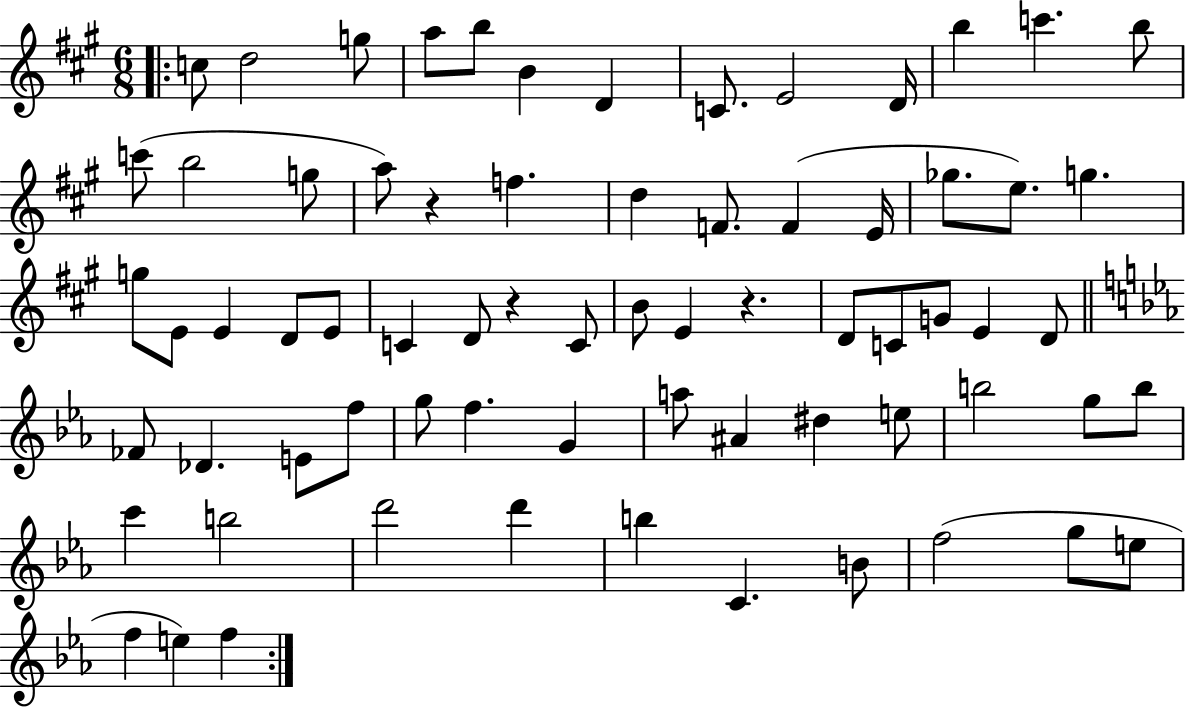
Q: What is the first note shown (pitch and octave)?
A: C5